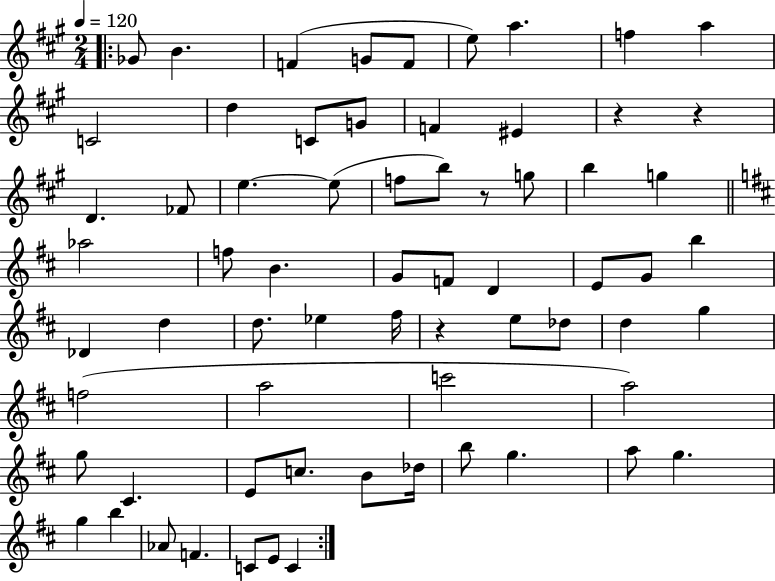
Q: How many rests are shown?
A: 4